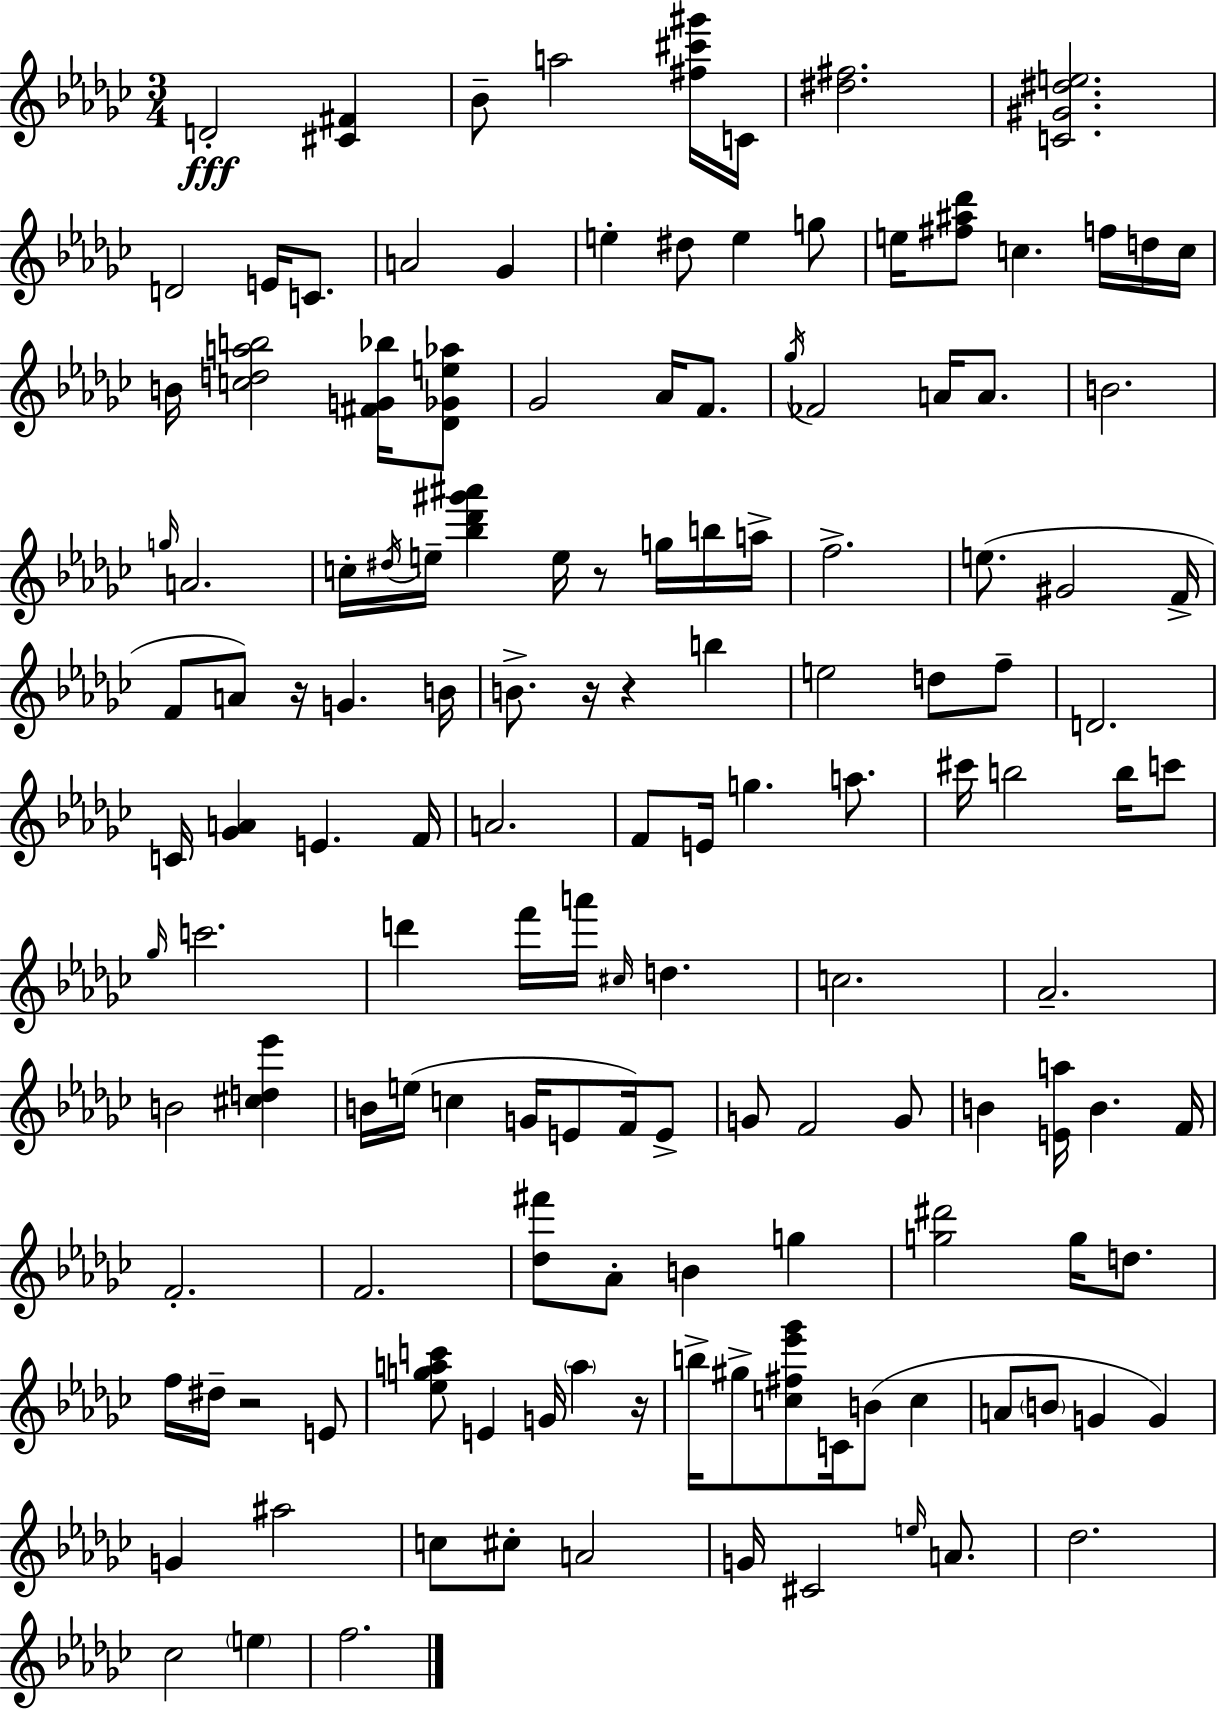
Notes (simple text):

D4/h [C#4,F#4]/q Bb4/e A5/h [F#5,C#6,G#6]/s C4/s [D#5,F#5]/h. [C4,G#4,D#5,E5]/h. D4/h E4/s C4/e. A4/h Gb4/q E5/q D#5/e E5/q G5/e E5/s [F#5,A#5,Db6]/e C5/q. F5/s D5/s C5/s B4/s [C5,D5,A5,B5]/h [F#4,G4,Bb5]/s [Db4,Gb4,E5,Ab5]/e Gb4/h Ab4/s F4/e. {Gb5/s} Fb4/h A4/s A4/e. B4/h. {G5/s} A4/h. C5/s {D#5/s} E5/s [Bb5,Db6,G#6,A#6]/q E5/s R/e G5/s B5/s A5/s F5/h. E5/e. G#4/h F4/s F4/e A4/e R/s G4/q. B4/s B4/e. R/s R/q B5/q E5/h D5/e F5/e D4/h. C4/s [Gb4,A4]/q E4/q. F4/s A4/h. F4/e E4/s G5/q. A5/e. C#6/s B5/h B5/s C6/e {Gb5/s} C6/h. D6/q F6/s A6/s {C#5/s} D5/q. C5/h. Ab4/h. B4/h [C#5,D5,Eb6]/q B4/s E5/s C5/q G4/s E4/e F4/s E4/e G4/e F4/h G4/e B4/q [E4,A5]/s B4/q. F4/s F4/h. F4/h. [Db5,F#6]/e Ab4/e B4/q G5/q [G5,D#6]/h G5/s D5/e. F5/s D#5/s R/h E4/e [Eb5,G5,A5,C6]/e E4/q G4/s A5/q R/s B5/s G#5/e [C5,F#5,Eb6,Gb6]/e C4/s B4/e C5/q A4/e B4/e G4/q G4/q G4/q A#5/h C5/e C#5/e A4/h G4/s C#4/h {E5/s} A4/e. Db5/h. Cb5/h E5/q F5/h.